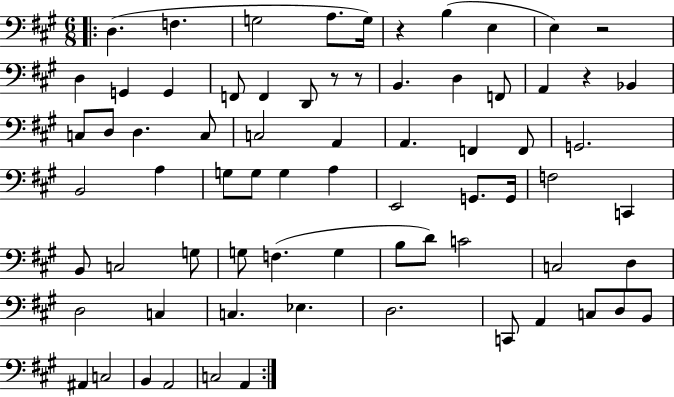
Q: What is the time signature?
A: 6/8